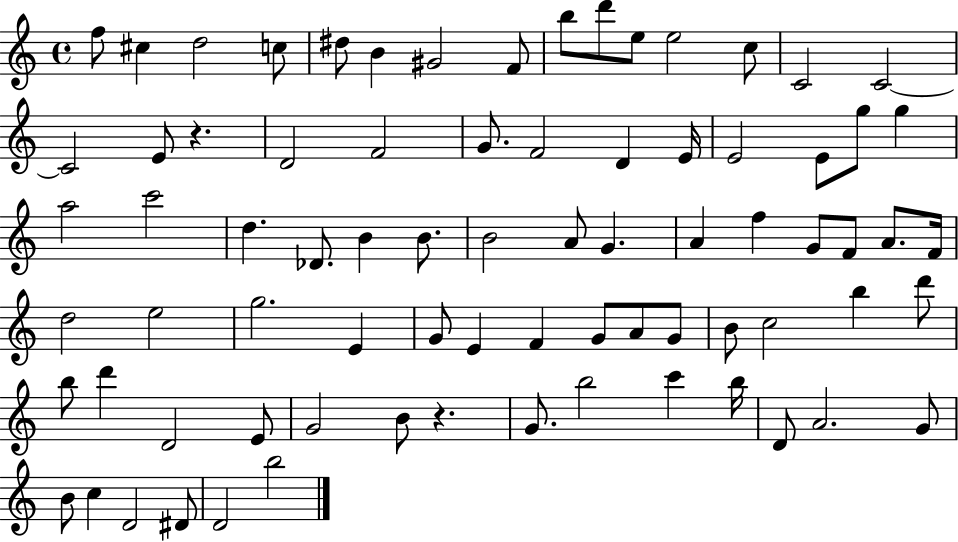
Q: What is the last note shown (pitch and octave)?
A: B5